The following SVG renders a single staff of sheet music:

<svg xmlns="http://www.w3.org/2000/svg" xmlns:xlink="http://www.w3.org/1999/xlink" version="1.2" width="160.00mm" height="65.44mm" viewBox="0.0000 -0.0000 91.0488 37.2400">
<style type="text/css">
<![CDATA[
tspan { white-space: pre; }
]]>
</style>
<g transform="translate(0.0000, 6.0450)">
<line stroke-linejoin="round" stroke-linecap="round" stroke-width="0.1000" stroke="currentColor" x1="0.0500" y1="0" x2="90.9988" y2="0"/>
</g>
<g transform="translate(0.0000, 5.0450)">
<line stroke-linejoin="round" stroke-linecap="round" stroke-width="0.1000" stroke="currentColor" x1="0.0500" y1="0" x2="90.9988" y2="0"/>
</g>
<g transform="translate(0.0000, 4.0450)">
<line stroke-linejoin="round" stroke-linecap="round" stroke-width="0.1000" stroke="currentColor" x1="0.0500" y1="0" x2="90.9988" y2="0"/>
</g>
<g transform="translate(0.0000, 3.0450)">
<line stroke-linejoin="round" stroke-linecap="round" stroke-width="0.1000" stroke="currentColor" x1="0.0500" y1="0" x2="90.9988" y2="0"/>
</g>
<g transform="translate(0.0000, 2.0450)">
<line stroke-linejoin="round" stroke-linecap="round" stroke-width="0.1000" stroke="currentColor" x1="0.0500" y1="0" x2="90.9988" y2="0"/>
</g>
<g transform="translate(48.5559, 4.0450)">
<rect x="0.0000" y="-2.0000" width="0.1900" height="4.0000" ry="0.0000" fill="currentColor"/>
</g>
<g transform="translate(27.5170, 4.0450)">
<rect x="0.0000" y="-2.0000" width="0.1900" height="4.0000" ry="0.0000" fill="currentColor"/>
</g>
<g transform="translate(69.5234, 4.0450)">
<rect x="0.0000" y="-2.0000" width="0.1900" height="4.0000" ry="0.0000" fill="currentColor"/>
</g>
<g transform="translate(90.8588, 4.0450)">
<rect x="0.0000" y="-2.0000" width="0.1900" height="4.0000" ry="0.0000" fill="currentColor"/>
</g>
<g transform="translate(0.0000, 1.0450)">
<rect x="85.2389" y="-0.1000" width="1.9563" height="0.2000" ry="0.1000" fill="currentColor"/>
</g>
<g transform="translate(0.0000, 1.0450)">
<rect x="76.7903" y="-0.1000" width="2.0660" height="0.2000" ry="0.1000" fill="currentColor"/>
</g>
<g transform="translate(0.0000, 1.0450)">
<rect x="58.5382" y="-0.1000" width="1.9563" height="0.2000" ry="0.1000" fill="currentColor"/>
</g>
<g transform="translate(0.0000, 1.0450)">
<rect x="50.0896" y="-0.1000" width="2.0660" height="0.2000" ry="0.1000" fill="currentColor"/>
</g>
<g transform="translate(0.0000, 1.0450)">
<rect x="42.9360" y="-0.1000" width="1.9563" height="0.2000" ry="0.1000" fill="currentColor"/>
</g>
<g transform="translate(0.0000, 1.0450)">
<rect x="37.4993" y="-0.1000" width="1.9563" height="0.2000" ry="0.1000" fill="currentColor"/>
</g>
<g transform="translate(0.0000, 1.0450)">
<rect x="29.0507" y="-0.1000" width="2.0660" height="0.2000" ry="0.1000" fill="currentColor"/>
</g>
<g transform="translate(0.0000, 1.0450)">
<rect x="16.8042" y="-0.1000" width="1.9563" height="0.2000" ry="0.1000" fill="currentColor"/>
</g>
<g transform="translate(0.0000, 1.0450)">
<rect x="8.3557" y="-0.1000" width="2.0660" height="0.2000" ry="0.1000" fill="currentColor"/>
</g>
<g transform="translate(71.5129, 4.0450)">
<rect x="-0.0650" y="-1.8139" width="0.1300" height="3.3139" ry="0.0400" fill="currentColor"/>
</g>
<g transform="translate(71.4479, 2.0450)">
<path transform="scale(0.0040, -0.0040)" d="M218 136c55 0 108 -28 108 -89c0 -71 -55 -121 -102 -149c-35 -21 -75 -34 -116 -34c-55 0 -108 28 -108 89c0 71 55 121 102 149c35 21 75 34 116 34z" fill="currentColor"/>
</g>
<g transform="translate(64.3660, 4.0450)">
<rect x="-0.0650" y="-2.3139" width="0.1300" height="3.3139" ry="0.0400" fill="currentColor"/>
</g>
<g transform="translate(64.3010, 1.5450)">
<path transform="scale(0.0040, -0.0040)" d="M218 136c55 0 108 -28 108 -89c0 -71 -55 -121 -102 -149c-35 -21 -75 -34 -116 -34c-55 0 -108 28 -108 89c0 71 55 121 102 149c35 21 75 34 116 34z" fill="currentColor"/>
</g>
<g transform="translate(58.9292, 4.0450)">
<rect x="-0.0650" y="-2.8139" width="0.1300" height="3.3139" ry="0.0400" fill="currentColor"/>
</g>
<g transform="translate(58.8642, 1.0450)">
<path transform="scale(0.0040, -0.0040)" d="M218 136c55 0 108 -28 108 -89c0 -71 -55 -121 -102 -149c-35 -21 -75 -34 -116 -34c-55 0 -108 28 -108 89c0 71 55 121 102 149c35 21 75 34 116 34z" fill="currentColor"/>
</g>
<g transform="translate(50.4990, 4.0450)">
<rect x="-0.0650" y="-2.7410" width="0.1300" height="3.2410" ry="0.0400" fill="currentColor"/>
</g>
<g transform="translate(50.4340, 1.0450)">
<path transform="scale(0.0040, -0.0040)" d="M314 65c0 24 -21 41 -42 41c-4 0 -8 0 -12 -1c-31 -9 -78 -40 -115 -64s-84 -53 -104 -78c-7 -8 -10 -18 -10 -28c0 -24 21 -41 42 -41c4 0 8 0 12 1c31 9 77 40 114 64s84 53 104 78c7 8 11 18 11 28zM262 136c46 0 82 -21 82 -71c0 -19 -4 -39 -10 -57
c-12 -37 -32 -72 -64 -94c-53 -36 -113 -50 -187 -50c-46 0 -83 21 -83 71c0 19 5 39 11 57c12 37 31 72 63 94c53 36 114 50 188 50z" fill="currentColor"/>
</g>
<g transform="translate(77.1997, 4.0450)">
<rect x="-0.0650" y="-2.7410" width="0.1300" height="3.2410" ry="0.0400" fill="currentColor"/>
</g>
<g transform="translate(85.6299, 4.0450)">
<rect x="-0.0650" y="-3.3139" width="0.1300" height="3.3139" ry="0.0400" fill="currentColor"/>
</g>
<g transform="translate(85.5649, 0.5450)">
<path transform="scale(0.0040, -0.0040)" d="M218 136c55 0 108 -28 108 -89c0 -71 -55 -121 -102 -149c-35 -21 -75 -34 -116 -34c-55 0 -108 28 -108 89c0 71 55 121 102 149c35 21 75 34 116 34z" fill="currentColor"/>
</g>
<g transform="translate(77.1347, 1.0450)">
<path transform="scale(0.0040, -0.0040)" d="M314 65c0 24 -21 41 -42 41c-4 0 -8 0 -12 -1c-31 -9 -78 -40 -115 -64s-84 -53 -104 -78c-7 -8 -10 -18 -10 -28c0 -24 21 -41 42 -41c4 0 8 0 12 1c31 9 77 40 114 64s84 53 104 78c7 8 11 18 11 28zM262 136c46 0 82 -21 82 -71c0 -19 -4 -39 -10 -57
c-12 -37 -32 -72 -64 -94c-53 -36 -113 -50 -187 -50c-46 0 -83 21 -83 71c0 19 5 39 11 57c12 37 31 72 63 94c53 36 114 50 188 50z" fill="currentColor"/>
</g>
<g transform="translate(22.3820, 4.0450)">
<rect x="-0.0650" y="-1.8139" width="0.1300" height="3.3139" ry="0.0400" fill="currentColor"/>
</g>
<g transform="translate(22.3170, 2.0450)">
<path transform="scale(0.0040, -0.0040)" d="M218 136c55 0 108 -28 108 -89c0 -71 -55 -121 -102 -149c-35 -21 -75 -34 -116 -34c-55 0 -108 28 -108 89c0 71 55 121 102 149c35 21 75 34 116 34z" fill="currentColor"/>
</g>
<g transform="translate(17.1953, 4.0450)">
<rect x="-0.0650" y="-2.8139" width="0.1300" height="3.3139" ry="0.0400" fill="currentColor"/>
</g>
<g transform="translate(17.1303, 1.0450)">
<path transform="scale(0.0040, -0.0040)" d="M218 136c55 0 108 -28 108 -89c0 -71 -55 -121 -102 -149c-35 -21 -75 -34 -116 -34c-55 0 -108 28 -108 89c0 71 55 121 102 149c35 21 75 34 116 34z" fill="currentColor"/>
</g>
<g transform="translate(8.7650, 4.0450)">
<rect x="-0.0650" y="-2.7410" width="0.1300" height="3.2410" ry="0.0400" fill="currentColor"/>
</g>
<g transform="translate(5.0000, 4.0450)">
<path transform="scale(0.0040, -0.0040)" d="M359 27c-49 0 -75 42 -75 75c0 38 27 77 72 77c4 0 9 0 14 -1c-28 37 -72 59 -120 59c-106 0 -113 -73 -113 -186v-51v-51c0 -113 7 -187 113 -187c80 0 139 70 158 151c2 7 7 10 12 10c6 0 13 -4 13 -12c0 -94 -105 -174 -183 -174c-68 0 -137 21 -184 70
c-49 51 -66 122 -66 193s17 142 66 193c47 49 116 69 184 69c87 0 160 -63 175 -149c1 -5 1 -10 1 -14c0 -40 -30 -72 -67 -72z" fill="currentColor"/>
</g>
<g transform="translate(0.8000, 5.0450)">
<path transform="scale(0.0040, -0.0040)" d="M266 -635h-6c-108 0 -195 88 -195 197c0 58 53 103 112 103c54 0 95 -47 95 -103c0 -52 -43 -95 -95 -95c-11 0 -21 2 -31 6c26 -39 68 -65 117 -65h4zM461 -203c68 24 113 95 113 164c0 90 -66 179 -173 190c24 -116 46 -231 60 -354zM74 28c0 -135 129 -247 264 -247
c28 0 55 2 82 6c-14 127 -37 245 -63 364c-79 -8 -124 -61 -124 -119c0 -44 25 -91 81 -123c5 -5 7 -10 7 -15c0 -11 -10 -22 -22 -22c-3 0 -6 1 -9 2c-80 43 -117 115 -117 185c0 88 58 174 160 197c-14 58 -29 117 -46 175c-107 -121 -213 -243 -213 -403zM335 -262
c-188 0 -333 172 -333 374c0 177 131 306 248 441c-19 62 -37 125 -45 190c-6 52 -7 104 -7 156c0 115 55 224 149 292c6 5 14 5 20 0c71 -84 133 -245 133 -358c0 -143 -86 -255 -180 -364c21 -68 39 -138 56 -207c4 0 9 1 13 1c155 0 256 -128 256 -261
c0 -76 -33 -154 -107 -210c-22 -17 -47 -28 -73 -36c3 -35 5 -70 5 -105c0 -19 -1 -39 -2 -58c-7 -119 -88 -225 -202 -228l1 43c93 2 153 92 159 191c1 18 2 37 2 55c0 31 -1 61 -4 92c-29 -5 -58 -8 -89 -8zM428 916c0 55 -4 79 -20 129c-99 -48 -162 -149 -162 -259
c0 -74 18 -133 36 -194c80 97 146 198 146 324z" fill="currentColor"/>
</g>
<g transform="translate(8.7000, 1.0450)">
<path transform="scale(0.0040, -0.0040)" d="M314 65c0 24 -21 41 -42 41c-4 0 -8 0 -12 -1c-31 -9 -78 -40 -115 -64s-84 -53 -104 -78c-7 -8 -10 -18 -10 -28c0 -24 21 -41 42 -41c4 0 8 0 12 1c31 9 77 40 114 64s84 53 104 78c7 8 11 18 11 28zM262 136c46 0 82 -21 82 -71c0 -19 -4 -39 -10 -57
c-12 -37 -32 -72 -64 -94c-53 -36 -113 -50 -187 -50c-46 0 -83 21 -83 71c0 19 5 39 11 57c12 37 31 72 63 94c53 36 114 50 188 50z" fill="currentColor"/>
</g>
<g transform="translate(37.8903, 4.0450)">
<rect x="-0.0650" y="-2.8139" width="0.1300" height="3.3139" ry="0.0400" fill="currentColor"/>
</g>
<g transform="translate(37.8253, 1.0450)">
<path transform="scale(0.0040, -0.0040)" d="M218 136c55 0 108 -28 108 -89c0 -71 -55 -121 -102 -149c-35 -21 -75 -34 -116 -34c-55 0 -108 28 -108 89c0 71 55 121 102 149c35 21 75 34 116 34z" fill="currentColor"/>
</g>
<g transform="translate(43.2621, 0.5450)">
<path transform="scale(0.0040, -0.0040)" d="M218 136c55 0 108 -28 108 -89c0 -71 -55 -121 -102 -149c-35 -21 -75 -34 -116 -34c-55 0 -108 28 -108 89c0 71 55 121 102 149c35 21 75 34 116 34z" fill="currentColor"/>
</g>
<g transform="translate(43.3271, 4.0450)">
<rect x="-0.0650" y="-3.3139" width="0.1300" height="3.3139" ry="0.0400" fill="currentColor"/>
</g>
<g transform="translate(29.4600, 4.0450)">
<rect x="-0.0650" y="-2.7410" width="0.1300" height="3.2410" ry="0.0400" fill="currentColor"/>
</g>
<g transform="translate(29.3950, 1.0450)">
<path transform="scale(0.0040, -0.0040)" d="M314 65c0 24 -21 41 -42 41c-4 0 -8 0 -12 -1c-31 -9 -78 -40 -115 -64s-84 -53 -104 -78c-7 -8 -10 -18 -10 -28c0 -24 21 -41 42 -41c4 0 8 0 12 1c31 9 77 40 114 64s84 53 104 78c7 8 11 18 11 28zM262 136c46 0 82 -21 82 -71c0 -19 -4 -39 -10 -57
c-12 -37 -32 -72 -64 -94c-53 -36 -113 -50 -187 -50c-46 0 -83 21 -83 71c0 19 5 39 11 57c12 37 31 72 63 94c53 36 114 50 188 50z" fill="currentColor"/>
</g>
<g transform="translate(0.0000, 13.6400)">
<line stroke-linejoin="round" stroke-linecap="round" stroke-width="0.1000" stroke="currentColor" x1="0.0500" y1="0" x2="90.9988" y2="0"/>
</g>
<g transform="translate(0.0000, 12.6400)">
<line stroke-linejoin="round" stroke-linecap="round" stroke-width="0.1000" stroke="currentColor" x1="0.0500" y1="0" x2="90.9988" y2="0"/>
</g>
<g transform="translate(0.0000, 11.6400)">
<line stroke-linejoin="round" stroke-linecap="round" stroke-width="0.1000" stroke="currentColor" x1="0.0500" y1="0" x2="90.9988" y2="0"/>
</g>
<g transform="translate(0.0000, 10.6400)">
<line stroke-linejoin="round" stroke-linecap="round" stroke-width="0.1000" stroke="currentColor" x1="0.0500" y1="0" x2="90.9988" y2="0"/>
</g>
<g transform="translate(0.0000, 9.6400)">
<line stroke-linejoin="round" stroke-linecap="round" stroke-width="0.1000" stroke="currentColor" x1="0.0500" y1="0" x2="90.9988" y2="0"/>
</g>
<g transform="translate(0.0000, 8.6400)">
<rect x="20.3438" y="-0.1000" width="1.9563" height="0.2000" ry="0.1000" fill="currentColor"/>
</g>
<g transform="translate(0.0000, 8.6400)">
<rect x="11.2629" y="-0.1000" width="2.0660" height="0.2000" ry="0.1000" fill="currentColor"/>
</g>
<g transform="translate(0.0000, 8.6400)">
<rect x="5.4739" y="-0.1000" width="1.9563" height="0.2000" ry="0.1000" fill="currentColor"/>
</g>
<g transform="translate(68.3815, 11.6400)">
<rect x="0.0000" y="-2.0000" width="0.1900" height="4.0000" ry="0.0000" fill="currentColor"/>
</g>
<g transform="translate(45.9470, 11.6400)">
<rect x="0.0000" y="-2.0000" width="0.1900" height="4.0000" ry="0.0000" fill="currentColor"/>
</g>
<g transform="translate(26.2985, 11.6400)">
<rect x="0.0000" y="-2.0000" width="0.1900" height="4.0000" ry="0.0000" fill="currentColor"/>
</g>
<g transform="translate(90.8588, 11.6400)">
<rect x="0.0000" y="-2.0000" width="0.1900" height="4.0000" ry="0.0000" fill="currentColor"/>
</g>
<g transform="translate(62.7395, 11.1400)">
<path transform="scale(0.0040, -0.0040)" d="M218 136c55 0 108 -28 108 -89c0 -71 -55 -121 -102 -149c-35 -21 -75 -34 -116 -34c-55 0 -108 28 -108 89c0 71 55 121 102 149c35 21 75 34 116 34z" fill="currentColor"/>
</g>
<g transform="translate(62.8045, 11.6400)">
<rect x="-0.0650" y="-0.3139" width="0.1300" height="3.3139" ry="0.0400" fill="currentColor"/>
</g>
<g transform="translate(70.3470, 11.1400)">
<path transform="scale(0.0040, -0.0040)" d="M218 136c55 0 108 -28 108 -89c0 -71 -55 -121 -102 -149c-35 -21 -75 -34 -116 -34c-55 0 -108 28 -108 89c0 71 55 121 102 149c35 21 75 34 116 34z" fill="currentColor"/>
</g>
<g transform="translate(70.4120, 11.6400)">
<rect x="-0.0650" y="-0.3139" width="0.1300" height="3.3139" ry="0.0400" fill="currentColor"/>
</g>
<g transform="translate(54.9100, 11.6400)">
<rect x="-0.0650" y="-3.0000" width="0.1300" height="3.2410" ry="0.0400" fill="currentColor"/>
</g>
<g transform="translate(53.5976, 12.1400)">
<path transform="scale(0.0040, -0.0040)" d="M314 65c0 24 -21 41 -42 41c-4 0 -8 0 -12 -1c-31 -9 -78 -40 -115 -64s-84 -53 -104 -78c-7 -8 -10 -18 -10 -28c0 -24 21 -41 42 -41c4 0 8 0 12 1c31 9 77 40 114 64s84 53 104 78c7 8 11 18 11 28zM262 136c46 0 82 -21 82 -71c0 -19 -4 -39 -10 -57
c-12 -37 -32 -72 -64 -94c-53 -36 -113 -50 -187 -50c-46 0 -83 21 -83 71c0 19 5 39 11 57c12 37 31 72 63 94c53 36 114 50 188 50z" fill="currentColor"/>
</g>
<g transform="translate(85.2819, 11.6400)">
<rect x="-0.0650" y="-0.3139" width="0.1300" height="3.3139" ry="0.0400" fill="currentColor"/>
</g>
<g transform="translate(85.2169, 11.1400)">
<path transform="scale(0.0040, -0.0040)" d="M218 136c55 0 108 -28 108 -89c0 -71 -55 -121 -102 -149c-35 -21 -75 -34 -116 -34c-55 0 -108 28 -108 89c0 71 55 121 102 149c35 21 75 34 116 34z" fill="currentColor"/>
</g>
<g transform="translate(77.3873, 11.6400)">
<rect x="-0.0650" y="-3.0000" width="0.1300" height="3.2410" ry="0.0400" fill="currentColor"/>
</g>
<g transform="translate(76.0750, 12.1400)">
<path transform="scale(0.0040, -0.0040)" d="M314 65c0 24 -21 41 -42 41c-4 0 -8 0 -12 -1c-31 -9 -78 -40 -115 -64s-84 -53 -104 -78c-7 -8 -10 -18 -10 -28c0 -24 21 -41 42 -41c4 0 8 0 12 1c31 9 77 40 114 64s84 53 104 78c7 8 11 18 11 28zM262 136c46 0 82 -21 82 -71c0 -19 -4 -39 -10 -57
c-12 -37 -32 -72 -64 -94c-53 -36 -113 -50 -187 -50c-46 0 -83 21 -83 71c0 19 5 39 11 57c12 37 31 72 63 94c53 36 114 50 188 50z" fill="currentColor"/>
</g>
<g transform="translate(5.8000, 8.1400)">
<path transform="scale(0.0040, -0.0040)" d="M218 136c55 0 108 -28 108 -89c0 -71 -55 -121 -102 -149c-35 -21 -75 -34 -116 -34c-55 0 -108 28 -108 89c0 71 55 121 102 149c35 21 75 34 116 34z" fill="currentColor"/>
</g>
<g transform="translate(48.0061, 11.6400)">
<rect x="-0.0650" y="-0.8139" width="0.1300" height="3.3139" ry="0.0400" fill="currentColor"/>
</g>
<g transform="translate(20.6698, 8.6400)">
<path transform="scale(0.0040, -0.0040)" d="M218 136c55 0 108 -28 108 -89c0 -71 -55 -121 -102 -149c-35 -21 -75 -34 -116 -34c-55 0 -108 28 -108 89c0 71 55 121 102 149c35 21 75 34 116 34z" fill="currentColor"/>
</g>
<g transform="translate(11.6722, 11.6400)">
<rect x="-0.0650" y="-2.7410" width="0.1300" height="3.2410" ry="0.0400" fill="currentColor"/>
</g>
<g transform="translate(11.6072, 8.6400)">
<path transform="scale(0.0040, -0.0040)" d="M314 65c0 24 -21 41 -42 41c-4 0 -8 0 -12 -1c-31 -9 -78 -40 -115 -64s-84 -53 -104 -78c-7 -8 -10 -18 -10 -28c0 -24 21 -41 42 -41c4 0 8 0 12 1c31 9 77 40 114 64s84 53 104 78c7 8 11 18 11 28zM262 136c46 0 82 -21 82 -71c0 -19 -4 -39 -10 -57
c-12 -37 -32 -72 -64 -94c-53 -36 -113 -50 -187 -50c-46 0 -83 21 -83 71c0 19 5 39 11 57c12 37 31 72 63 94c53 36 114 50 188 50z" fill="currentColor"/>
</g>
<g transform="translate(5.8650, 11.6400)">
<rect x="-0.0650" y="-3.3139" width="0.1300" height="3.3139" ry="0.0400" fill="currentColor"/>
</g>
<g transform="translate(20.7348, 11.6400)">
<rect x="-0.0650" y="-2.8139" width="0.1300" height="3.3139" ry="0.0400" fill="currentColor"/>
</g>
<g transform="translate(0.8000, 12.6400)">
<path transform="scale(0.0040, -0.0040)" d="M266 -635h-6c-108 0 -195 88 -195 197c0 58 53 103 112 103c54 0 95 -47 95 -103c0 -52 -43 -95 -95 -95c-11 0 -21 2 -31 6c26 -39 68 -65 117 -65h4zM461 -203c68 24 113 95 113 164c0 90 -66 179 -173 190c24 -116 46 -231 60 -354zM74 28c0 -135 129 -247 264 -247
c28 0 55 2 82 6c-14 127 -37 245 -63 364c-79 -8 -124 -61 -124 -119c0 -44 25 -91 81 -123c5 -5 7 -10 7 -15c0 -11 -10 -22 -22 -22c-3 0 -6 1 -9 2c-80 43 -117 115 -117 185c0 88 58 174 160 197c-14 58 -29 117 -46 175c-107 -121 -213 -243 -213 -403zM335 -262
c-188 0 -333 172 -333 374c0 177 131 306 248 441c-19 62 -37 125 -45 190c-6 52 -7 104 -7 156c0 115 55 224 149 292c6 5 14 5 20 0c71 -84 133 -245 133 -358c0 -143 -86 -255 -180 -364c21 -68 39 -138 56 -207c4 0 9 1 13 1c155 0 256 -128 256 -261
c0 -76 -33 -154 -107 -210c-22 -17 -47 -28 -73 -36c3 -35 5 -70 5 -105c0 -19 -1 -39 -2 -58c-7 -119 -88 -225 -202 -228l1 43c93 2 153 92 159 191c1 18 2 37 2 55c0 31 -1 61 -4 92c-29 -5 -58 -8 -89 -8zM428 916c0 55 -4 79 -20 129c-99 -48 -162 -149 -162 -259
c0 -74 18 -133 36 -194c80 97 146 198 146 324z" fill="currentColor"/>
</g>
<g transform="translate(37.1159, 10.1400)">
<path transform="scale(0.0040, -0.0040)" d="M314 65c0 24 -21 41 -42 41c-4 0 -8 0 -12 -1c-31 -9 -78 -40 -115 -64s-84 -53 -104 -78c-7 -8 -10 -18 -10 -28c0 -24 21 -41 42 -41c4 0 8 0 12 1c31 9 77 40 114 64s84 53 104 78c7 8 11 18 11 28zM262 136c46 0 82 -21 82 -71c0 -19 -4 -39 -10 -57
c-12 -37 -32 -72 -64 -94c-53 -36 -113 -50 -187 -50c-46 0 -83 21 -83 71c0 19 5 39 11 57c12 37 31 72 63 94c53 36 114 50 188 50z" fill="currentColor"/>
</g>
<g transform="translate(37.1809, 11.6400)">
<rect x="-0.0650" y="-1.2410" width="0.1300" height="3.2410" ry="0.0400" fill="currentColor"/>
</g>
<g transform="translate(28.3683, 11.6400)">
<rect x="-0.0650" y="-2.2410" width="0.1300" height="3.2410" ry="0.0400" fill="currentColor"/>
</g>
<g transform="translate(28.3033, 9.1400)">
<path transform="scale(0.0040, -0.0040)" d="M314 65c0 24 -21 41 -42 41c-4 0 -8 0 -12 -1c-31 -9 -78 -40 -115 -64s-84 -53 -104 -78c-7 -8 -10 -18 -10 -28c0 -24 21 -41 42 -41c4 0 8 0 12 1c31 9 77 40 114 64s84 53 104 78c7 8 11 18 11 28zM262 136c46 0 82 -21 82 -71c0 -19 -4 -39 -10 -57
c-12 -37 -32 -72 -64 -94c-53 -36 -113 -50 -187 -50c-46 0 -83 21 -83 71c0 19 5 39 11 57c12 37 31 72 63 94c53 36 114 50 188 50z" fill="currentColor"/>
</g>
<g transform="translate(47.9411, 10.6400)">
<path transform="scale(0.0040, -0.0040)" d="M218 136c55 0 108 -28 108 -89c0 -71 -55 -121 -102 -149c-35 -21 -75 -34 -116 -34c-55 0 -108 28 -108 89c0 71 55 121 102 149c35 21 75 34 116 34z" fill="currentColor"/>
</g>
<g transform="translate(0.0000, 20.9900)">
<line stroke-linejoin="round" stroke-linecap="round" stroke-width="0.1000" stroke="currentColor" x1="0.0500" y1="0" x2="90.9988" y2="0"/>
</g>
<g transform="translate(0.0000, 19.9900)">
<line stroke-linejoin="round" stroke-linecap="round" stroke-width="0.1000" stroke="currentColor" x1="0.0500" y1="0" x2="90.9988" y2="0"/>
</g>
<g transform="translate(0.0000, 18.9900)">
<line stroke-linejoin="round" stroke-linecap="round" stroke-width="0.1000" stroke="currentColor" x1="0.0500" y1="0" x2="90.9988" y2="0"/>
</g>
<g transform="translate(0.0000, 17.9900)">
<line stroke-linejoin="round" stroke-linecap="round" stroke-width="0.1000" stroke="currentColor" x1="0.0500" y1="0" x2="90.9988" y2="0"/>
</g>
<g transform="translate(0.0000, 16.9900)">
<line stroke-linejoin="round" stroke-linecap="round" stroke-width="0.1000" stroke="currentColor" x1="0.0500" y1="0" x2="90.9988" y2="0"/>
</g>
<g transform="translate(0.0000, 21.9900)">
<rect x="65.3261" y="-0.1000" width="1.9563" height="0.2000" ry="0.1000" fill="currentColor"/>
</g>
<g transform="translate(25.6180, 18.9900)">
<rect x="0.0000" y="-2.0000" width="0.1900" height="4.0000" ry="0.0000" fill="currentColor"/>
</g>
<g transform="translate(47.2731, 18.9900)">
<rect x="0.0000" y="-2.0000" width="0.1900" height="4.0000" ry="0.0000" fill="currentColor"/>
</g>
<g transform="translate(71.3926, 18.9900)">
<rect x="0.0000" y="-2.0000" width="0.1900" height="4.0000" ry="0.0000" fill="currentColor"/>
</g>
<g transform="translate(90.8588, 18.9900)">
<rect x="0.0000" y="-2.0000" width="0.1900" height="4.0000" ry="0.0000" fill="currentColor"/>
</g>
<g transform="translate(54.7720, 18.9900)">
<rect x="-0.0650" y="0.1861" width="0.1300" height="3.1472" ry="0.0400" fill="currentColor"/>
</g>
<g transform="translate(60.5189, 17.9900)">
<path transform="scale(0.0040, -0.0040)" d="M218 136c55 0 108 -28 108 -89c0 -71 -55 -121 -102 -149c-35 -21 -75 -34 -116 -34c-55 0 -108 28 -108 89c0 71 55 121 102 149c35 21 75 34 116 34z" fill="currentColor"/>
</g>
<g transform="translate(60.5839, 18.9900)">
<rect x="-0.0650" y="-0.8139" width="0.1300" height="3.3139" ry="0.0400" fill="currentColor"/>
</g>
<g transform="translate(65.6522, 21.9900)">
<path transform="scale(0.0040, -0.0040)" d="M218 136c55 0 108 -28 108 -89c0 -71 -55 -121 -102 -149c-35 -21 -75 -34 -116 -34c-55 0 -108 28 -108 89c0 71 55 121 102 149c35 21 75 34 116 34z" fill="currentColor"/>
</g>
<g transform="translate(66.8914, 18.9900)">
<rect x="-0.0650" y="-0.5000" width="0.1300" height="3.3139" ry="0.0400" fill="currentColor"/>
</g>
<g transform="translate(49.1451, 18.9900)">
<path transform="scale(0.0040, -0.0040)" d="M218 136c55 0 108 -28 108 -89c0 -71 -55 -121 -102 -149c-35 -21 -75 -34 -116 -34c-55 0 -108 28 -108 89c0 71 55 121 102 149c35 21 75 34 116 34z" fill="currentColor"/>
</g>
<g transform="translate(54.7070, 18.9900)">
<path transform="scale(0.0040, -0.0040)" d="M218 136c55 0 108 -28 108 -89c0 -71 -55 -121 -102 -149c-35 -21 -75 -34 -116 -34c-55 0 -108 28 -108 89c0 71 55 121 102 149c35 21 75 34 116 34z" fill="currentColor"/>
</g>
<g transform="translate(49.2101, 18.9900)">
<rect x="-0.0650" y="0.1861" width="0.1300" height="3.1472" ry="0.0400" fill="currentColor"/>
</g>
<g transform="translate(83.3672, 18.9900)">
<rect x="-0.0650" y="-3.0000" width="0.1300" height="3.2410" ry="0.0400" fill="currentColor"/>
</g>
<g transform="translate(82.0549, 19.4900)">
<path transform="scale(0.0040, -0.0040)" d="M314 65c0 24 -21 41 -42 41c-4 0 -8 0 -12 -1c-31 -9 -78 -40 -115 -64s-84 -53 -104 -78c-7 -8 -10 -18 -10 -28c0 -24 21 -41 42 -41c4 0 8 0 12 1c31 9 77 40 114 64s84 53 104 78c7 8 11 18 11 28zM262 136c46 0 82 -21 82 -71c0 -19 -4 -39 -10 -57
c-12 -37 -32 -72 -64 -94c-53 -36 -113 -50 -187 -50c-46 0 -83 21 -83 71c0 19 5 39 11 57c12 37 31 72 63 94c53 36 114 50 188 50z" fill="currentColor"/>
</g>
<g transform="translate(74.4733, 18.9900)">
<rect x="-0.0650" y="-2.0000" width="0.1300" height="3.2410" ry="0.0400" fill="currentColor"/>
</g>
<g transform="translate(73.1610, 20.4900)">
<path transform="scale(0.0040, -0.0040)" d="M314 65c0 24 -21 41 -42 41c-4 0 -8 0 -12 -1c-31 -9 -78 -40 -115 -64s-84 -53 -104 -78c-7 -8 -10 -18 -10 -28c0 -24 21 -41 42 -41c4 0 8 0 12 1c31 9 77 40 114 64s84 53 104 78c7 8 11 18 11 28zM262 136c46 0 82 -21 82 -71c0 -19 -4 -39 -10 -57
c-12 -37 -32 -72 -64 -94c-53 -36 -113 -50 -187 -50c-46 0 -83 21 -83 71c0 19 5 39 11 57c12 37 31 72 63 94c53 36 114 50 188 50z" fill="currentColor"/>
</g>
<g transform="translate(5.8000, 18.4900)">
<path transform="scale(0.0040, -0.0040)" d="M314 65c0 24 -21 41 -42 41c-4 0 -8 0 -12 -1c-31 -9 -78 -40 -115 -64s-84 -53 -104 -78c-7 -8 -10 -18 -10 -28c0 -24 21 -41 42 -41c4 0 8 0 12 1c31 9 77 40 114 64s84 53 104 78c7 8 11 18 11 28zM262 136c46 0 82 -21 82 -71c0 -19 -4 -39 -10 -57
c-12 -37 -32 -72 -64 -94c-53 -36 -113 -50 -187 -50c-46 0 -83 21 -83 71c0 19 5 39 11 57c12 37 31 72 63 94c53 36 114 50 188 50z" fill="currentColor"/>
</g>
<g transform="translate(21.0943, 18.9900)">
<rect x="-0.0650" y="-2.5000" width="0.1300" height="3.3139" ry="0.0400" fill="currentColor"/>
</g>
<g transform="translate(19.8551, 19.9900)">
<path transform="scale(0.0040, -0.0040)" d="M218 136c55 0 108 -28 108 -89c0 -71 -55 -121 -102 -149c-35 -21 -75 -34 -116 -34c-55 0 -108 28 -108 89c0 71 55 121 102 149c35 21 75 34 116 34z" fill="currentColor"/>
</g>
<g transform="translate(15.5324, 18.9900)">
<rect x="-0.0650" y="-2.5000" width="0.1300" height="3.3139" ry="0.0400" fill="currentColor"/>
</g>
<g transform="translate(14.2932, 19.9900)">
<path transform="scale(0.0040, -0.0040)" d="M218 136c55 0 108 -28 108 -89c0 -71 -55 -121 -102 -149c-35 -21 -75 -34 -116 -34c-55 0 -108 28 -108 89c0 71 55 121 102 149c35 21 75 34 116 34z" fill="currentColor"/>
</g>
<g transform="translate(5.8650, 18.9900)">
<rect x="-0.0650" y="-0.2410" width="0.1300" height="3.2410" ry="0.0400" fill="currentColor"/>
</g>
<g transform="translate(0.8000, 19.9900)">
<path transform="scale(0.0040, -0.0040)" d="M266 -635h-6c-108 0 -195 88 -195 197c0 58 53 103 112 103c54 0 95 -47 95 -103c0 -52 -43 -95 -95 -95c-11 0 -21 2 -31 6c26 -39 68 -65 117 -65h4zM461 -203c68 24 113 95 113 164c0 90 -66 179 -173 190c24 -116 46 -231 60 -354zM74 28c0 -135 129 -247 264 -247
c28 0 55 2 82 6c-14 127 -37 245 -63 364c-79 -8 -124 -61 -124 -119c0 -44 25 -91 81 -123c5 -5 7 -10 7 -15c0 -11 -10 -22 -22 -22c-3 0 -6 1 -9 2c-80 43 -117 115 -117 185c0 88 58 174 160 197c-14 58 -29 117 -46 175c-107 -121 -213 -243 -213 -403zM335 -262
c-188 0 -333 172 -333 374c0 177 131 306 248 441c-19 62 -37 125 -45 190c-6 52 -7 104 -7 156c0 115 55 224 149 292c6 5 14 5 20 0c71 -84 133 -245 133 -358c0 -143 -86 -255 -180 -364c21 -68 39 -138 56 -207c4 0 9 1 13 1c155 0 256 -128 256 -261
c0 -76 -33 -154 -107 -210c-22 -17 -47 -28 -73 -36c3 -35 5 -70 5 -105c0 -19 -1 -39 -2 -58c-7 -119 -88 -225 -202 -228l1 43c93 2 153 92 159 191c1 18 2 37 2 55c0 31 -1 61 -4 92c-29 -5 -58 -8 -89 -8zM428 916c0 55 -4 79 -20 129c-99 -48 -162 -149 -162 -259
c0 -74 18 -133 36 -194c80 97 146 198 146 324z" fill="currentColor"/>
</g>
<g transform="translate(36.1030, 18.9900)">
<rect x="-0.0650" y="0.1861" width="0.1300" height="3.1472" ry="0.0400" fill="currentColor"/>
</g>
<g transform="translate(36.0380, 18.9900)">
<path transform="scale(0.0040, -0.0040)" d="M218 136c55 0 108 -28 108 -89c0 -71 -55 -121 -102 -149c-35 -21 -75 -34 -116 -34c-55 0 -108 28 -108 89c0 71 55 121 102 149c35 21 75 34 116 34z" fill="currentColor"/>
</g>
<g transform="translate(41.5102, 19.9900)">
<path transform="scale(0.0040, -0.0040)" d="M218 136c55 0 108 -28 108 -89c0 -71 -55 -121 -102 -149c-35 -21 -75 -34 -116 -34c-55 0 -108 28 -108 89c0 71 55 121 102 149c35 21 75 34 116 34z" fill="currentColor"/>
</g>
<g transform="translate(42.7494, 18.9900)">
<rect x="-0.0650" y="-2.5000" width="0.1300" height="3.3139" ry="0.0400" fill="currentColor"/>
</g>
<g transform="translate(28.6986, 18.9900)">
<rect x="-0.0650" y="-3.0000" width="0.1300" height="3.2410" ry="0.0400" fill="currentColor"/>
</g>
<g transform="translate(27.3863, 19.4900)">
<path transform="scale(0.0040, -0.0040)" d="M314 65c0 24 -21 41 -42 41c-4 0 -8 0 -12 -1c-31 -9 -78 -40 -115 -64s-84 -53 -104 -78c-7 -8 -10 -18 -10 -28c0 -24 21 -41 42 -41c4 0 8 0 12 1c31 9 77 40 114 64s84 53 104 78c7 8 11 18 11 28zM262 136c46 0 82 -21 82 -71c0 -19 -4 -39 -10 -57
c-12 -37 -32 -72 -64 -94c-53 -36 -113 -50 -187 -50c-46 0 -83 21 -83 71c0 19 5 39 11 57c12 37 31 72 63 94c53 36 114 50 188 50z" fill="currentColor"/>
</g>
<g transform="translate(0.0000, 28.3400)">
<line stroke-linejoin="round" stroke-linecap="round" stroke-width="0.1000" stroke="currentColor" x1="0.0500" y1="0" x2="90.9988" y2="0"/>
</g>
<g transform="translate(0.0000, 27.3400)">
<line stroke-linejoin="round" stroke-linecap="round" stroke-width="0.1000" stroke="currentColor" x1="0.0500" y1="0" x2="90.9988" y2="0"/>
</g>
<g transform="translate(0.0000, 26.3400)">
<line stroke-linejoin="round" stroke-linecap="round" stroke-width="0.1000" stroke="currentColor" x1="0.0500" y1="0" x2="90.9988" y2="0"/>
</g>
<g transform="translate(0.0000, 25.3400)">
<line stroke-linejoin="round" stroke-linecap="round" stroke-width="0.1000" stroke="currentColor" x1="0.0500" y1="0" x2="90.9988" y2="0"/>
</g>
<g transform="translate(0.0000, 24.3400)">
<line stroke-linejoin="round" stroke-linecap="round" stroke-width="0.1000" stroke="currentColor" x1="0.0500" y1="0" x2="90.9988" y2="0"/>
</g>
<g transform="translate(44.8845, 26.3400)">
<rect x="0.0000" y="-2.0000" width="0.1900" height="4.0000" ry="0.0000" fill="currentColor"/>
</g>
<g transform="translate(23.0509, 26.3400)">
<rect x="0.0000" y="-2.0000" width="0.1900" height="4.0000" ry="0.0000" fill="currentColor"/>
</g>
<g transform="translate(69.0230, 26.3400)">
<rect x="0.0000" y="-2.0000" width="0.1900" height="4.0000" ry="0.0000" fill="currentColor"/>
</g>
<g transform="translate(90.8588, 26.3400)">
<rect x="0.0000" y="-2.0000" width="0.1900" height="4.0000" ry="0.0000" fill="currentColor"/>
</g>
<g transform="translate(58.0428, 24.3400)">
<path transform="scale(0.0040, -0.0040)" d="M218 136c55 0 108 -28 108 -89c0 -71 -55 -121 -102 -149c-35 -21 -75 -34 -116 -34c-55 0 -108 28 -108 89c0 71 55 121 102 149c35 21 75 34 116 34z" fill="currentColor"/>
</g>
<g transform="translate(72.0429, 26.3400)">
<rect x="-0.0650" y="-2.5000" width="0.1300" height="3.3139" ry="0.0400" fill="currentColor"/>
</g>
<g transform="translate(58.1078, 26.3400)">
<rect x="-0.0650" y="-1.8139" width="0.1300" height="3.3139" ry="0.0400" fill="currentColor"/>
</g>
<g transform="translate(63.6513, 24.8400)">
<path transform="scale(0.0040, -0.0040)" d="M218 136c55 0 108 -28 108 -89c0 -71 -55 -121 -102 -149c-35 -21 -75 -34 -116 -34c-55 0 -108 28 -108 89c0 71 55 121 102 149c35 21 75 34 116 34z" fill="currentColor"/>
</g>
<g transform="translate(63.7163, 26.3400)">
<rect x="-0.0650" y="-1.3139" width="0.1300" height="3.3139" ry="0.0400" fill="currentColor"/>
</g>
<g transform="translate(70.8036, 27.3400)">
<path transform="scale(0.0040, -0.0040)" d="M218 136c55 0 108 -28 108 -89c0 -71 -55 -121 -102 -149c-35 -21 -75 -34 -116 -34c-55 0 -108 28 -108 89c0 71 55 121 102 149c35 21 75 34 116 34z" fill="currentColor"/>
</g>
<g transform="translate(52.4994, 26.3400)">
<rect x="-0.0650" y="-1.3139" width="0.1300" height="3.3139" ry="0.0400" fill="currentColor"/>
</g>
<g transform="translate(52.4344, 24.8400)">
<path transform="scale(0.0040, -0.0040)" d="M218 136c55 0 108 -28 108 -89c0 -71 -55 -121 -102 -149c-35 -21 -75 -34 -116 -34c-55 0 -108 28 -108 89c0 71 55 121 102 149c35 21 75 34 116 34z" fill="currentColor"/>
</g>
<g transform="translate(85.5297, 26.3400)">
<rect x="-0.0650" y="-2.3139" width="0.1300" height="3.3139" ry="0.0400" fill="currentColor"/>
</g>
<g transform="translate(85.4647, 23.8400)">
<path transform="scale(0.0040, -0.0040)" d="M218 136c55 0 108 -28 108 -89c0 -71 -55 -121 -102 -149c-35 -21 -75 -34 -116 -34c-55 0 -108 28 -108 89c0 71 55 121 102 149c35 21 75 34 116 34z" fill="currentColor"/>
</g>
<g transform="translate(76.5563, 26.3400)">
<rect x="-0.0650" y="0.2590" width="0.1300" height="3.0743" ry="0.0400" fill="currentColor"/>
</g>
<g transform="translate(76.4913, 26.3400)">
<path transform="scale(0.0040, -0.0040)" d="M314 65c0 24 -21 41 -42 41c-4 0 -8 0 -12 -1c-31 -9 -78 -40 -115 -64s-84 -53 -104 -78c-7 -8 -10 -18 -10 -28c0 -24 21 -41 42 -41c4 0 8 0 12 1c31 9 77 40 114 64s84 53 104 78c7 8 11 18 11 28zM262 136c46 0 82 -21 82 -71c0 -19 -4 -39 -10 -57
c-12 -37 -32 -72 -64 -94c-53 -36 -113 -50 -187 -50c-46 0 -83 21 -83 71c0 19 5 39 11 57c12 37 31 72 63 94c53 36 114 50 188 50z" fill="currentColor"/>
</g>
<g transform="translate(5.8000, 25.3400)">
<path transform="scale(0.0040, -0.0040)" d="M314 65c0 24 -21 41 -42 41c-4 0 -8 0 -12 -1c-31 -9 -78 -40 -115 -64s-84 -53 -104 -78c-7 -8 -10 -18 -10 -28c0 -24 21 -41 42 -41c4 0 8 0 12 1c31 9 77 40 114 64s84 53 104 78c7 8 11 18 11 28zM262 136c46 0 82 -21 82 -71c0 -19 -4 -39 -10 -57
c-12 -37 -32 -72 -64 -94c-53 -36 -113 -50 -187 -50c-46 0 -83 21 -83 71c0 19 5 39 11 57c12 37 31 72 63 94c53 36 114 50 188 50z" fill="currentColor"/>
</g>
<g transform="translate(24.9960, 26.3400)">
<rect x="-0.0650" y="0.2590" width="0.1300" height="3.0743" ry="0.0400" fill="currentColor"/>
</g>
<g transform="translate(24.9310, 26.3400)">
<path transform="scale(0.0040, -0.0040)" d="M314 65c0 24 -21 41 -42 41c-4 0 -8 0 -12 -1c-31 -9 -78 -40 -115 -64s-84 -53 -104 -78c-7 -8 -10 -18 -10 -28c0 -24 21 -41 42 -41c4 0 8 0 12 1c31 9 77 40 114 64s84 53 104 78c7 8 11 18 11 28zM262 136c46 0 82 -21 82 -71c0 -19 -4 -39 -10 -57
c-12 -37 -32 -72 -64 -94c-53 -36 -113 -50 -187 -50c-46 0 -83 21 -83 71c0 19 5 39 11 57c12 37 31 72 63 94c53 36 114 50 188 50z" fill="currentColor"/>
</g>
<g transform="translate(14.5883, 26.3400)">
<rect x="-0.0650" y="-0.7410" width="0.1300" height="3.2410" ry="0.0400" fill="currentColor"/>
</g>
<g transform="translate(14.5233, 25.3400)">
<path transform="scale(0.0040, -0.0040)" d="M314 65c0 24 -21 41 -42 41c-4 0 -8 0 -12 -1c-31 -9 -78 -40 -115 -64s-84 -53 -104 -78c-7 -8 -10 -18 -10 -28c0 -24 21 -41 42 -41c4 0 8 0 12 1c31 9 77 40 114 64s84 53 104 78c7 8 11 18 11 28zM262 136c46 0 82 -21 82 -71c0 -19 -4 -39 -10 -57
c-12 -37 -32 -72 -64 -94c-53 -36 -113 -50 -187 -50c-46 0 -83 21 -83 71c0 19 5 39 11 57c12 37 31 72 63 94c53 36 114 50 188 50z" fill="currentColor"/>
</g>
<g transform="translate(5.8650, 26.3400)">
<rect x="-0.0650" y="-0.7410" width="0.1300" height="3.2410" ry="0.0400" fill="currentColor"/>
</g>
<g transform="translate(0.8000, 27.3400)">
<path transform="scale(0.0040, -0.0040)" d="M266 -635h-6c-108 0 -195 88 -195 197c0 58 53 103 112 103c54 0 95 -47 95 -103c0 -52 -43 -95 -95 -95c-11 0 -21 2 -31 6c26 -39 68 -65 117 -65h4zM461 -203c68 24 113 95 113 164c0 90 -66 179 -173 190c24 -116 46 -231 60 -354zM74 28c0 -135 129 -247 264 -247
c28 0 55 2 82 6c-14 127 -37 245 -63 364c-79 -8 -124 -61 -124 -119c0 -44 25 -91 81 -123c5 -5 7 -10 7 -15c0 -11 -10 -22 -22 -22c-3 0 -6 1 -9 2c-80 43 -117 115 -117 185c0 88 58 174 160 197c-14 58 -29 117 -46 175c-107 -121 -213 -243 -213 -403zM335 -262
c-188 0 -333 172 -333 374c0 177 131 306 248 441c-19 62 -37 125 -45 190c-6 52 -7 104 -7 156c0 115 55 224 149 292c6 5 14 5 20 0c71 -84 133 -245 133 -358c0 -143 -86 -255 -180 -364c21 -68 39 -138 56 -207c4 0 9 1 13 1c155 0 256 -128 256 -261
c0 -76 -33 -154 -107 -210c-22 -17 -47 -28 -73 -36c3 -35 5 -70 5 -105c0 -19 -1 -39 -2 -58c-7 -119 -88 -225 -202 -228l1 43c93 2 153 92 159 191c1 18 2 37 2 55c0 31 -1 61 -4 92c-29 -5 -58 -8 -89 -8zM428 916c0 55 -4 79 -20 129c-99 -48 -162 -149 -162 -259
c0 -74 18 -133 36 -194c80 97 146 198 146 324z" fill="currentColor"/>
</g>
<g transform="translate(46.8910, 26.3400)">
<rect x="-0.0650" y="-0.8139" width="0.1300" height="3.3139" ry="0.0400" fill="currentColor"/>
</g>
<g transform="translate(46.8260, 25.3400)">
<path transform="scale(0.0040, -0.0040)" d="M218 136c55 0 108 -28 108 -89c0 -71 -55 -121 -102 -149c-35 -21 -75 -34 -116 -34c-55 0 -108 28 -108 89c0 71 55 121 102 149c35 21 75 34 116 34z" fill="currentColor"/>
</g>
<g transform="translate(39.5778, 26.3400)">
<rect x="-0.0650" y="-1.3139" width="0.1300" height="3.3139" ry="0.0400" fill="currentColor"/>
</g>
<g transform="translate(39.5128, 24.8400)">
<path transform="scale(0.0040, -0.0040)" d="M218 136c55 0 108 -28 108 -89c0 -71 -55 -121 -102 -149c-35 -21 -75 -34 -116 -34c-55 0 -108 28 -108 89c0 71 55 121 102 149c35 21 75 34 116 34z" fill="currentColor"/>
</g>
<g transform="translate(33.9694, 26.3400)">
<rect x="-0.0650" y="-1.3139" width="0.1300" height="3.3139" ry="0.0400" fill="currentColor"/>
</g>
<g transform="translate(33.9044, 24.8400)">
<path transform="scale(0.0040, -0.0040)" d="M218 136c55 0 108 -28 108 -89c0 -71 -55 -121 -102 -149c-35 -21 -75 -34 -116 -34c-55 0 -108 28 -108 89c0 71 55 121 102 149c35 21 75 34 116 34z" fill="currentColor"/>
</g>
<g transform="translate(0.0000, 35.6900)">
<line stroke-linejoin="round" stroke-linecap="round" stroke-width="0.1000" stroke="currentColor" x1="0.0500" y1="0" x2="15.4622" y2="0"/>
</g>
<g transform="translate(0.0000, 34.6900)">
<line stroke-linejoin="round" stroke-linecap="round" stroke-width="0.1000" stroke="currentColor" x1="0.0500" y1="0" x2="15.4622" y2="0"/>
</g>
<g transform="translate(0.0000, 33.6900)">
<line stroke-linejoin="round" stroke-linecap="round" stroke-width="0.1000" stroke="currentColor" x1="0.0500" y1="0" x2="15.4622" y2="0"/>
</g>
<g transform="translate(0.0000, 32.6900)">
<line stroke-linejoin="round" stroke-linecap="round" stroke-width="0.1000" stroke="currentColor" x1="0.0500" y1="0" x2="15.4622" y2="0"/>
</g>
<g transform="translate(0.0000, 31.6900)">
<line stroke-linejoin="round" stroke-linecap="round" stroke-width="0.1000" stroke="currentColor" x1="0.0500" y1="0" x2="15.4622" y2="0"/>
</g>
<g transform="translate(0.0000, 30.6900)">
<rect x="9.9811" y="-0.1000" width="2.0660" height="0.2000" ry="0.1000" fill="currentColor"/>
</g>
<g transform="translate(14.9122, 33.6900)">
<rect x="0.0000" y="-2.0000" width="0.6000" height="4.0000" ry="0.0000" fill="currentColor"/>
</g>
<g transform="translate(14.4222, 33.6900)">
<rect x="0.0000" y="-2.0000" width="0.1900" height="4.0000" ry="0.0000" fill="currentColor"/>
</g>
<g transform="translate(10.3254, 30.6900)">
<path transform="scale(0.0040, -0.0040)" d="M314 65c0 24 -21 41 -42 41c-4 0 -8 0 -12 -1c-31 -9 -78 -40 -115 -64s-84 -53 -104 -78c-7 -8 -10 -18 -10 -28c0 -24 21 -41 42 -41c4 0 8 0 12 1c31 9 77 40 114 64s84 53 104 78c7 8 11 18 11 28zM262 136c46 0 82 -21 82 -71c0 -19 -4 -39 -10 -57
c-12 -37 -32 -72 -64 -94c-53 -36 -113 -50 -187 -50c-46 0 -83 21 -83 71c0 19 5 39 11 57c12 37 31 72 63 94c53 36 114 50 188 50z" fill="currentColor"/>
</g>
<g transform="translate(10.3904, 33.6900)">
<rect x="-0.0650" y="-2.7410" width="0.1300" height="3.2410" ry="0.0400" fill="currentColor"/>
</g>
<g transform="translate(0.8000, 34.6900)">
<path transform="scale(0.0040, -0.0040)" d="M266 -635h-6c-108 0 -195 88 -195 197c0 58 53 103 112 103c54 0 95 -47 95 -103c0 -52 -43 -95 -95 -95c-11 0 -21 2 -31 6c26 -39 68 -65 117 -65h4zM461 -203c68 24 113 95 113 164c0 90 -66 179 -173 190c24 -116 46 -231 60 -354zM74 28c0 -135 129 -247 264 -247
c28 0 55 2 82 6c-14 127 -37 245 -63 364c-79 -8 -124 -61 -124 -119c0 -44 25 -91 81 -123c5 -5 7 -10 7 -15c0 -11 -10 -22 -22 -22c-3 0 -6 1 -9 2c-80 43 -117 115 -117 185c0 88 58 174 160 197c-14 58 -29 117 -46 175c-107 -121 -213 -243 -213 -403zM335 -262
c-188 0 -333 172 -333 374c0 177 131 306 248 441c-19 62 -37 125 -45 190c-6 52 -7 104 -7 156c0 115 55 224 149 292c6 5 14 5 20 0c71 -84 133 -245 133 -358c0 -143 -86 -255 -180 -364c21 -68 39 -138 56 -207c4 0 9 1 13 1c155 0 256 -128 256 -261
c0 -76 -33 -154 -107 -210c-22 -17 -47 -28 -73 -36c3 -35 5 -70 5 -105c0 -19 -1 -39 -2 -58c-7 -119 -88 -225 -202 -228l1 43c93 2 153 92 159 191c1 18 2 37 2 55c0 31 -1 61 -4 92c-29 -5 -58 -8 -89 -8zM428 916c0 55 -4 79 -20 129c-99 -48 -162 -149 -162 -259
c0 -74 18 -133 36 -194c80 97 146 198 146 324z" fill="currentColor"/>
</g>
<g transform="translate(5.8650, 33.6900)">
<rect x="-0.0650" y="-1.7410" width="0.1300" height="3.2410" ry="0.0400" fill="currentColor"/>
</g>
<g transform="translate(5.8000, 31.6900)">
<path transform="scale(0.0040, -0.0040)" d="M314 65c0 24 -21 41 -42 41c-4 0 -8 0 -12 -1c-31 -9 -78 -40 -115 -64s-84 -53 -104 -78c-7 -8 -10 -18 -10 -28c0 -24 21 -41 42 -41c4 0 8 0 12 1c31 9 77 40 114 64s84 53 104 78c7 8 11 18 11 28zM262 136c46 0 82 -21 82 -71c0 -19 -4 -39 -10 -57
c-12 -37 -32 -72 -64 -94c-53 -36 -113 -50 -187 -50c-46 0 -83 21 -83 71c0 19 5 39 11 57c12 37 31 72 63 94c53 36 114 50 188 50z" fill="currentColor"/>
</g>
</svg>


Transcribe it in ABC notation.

X:1
T:
M:C
L:1/8
K:C
a4 a2 f2 | a4 a2 b2 | a4 a2 g2 | f2 a4 b2 |
b2 a4 a2 | g4 e4 | d2 A4 c2 | c2 A4 c2 |
c4 G2 G2 | A4 B2 G2 | B2 B2 d2 C2 | F4 A4 |
d4 d4 | B4 e2 e2 | d2 e2 f2 e2 | G2 B4 g2 |
f4 a4 |]